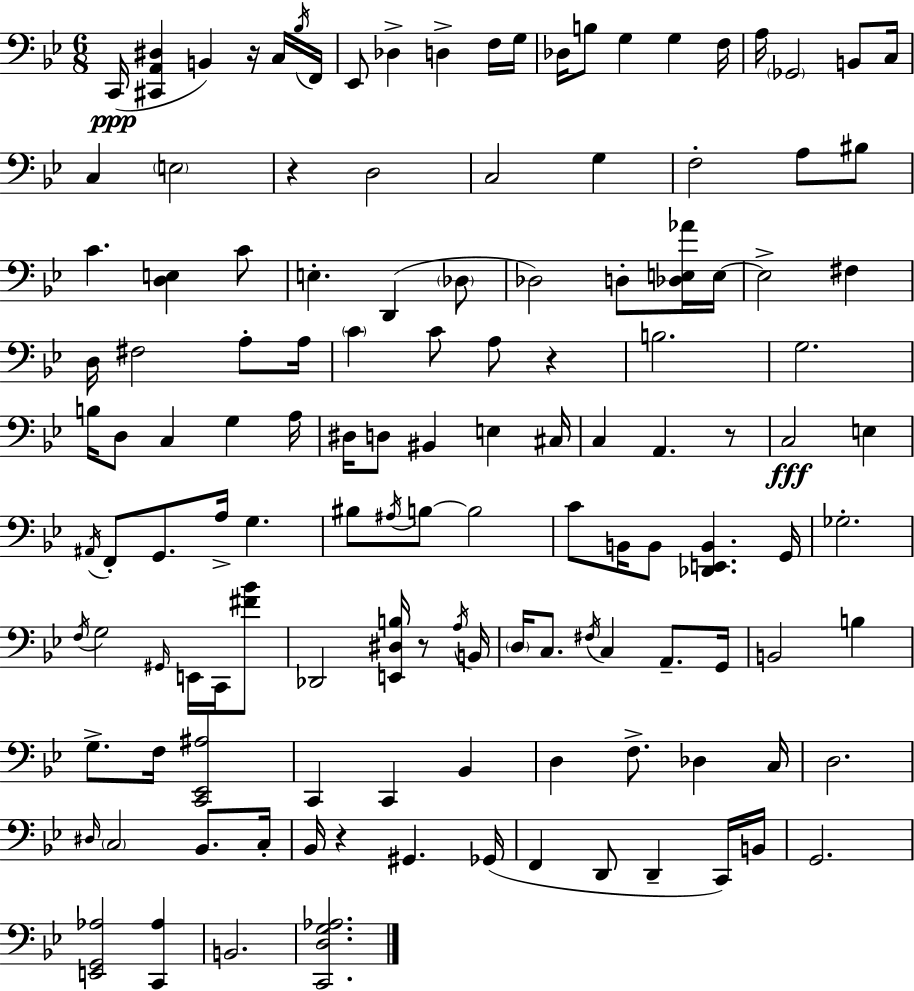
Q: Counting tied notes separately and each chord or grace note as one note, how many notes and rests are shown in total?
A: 130